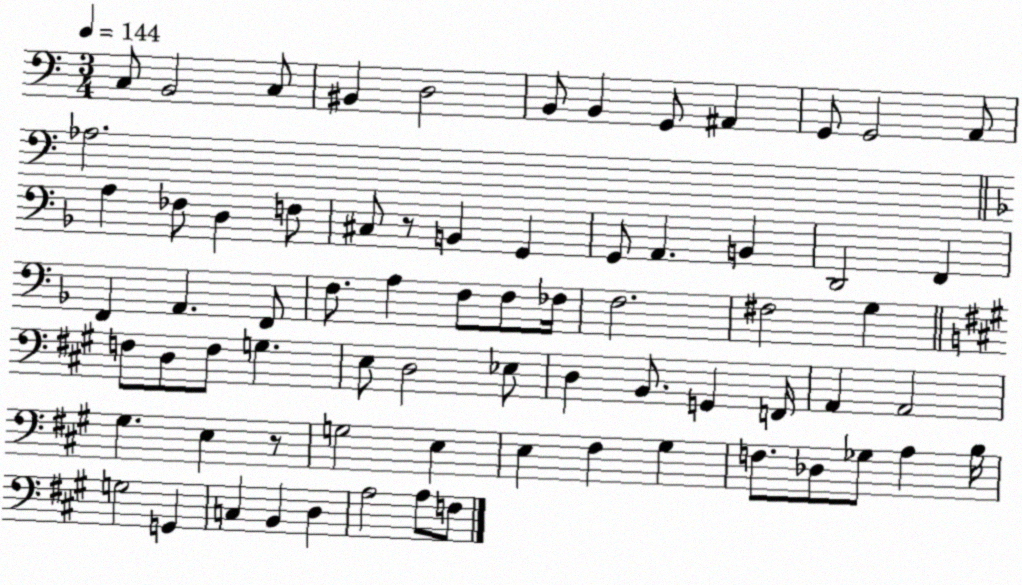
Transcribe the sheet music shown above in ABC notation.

X:1
T:
M:3/4
L:1/8
Q:1/4=144
K:C clef=bass
C, B,,4 C, | ^B,,2 D,4 | B,, B,,2 G,, ^A,,2 | G,, G,,4 A,, |
_A,6 ||
K:F clef=bass
A,2 _F, D,2 =F, | ^C, z =B,,2 G,,2 | G,, A,,3 =B,,2 | D,,4 F,,2 |
F,,2 A,,3 F,, | F,3/2 A,2 F, F, _F,/2 | F,6 | ^F,4 G,2 ||
K:A clef=bass
=F, D, =F, =G,3 | E, D,4 _E, | D,2 B,,3/2 =G,,2 =F,,/2 | A,,2 A,,4 |
G,3 E,2 z | =G,4 E,2 | E,2 F,2 G,2 | =F,3/2 _D, _G, A,2 B,/2 |
=G,4 =G,,2 | =C,2 B,,2 D,2 | A,4 A, =F, |]